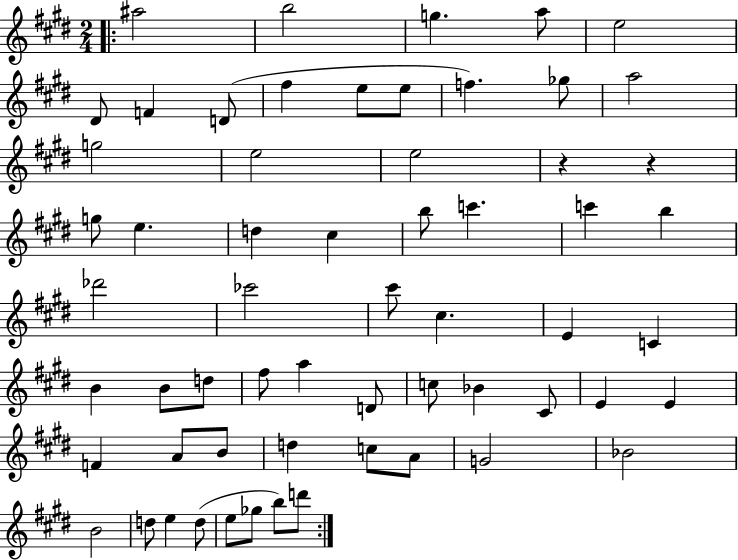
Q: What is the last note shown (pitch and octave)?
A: D6